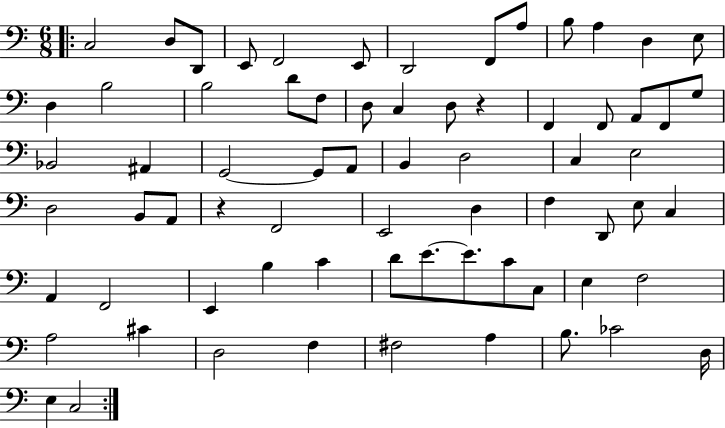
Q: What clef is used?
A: bass